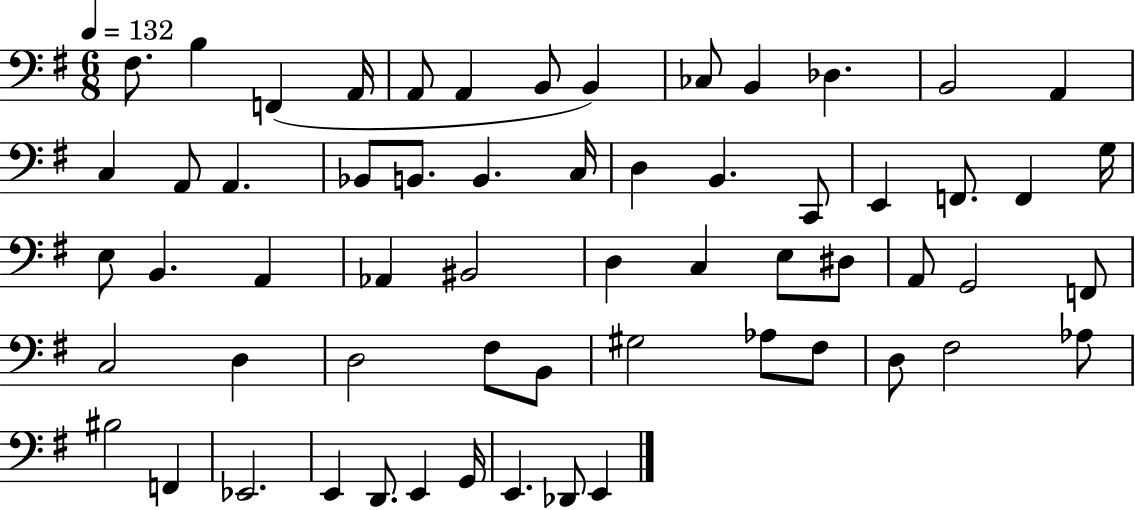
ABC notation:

X:1
T:
M:6/8
L:1/8
Q:1/4=132
K:G clef=bass
F,3/2 B,2 (=F,,2 A,,/2 | A,, A,,2 B,, B,,2) | _C, B,,2 _D,3 | B,,4 A,,2 |
C,2 A,, A,,3 | _B,, =B,,3/2 =B,,3 C,/2 | D,2 B,,3 C,, | E,,2 =F,,3/2 =F,,2 G,/2 |
E, B,,3 A,,2 | _A,,2 ^B,,4 | D,2 C,2 E, ^D, | A,, G,,4 =F,, |
C,4 D,2 | D,4 F, B,, | ^G,4 _A, F, | D, F,4 _A, |
^B,4 =F,,2 | _E,,6 | E,,2 D,,3/2 E,,2 G,,/2 | E,,3 _D,, E,,2 |]